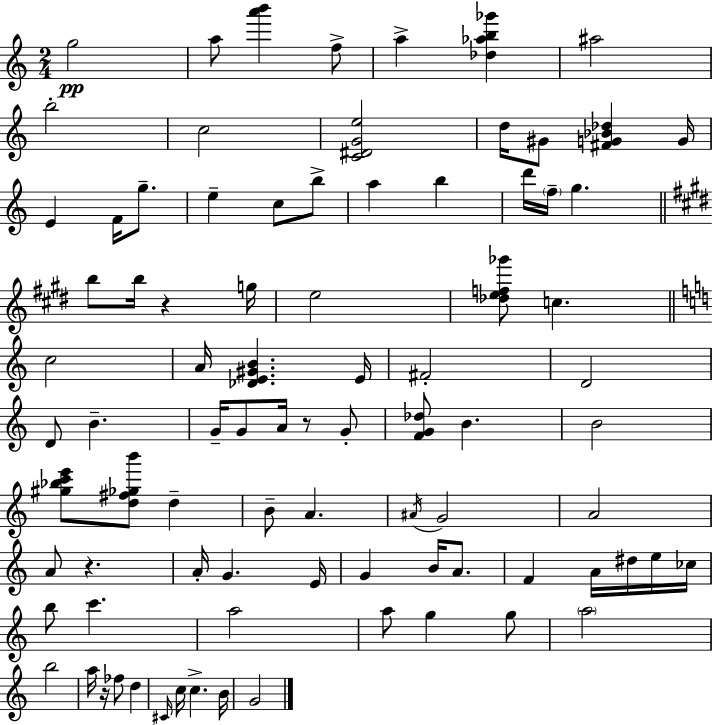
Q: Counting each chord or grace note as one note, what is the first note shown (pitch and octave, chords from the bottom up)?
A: G5